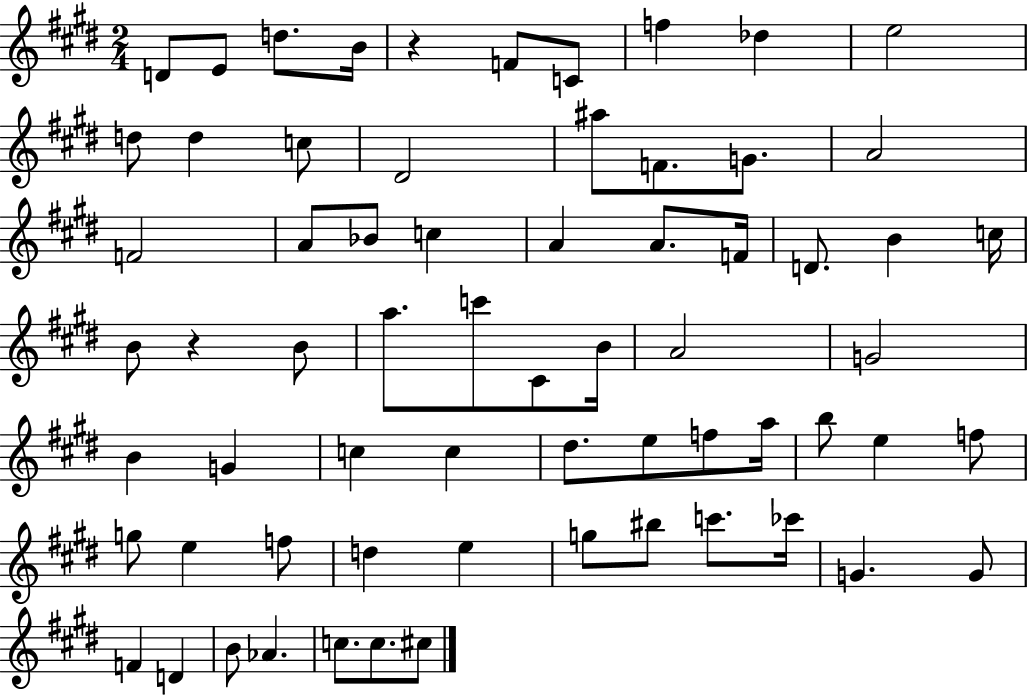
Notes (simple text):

D4/e E4/e D5/e. B4/s R/q F4/e C4/e F5/q Db5/q E5/h D5/e D5/q C5/e D#4/h A#5/e F4/e. G4/e. A4/h F4/h A4/e Bb4/e C5/q A4/q A4/e. F4/s D4/e. B4/q C5/s B4/e R/q B4/e A5/e. C6/e C#4/e B4/s A4/h G4/h B4/q G4/q C5/q C5/q D#5/e. E5/e F5/e A5/s B5/e E5/q F5/e G5/e E5/q F5/e D5/q E5/q G5/e B#5/e C6/e. Cb6/s G4/q. G4/e F4/q D4/q B4/e Ab4/q. C5/e. C5/e. C#5/e